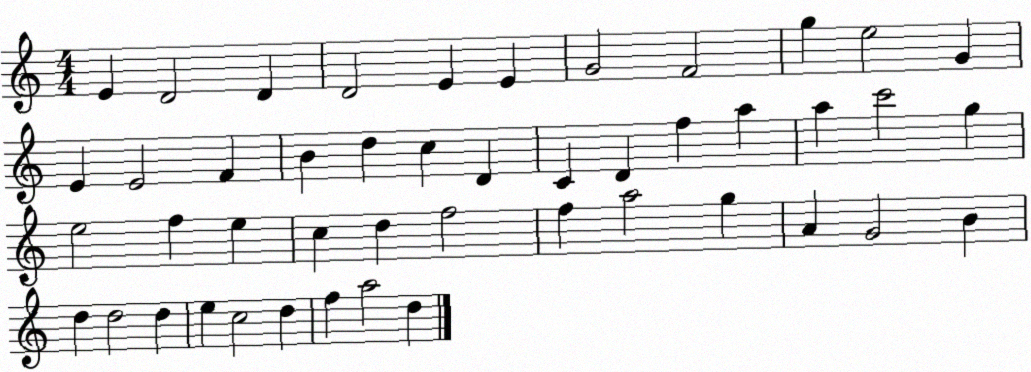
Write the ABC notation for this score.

X:1
T:
M:4/4
L:1/8
K:C
E2 D4 D2 | D4 E2 E2 | G4 F4 | g2 e4 G2 |
E2 E4 F2 | B2 d2 c2 D2 | C2 D2 f2 a2 | a2 c'4 g2 |
e4 f2 e2 | c2 d2 f4 | f2 a4 g2 | A2 G4 B2 |
d2 d4 d2 | e2 c4 d2 | f2 a4 d2 |]